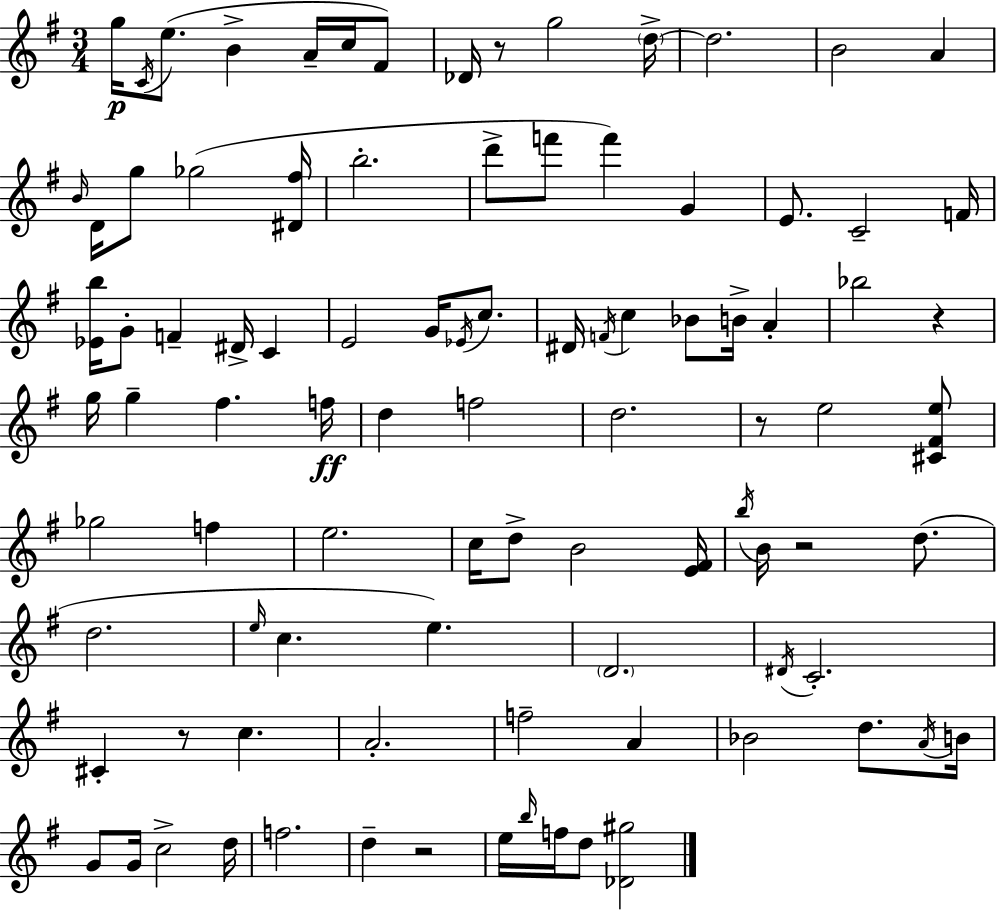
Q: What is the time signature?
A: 3/4